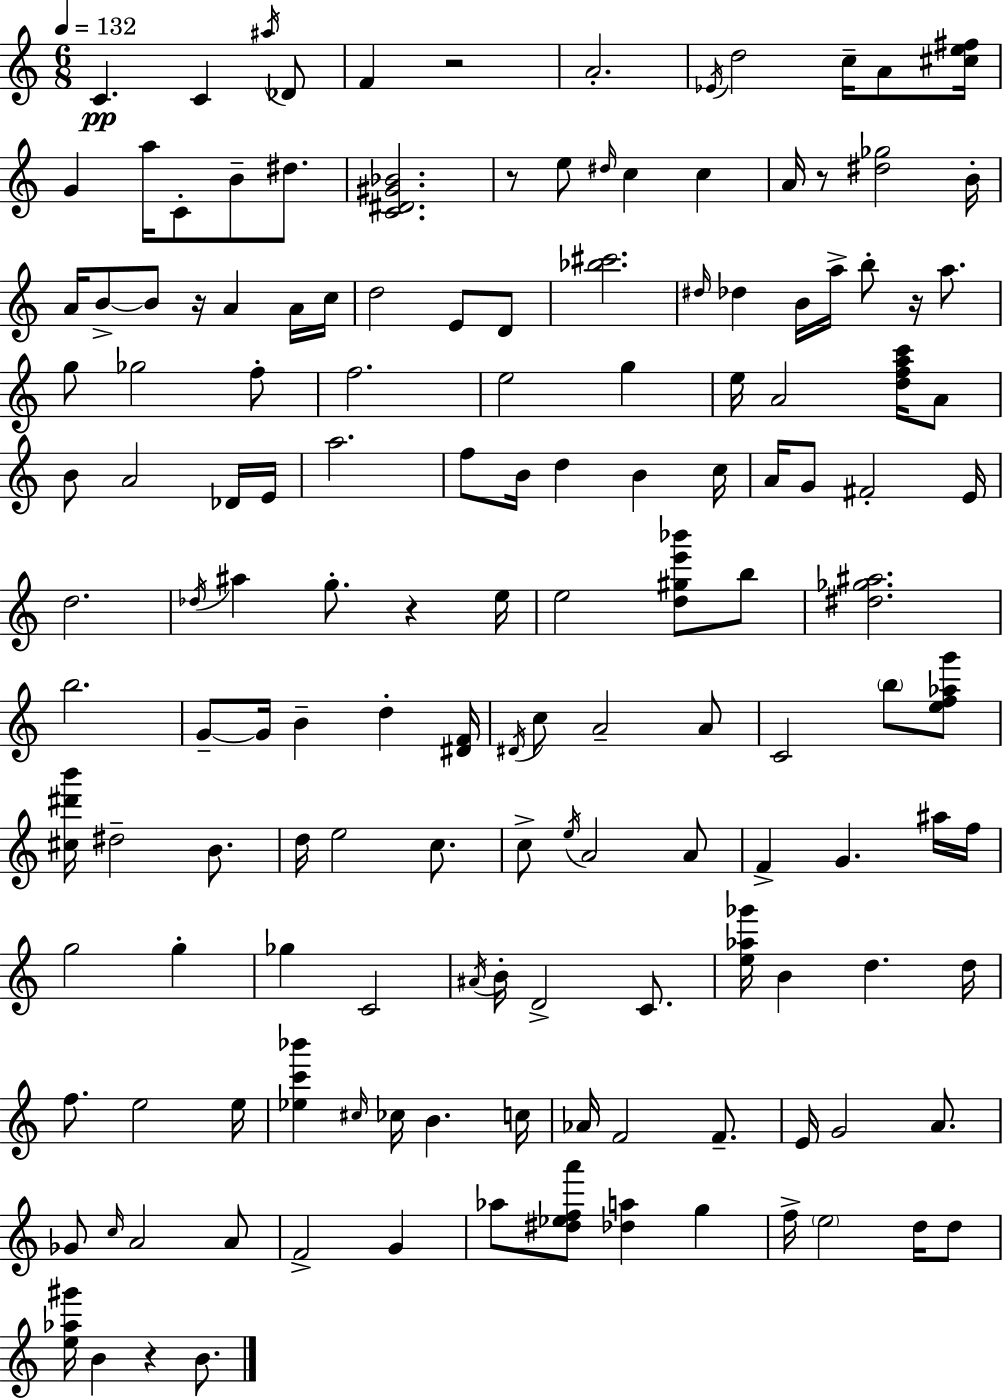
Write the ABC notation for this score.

X:1
T:
M:6/8
L:1/8
Q:1/4=132
K:Am
!pp!C3 C2 {/^a/2} _D | F2 z4 | .A6 | {/_E/2} d4 !tenuto!c/2 A [^c=e^f]/2 |
G2 a/2 .C !tenuto!B ^d3/2 | [C^D^G_B]6 | z e {^d/2} c2 c2 | A/2 z [^d_g]4 .B/2 |
A/2 !accent!B- B z/2 A2 A/2 c/2 | d4 E D | [_b^c']6 | {^d/2} _d2 B/2 !accent!a/2 .b z/2 a3/2 |
g _g4 .f | f6 | e4 g2 | e/2 A4 [dfac']/2 A |
B A4 _D/2 E/2 | a6 | f B/2 d2 B2 c/2 | A/2 G .^F4 E/2 |
d6 | {/_d/2} ^a2 .g3/2 z2 e/2 | e4 [d^ge'_b'] =b | [^d_g^a]6 |
b6 | !tenuto!G- G/2 !tenuto!B2 .d2 [^DF]/2 | {/^D/2} c !tenuto!A4 A | C4 b [ef_ag'] |
[^c^d'b']/2 !tenuto!^d4 B3/2 | d/2 e4 c3/2 | !accent!c {/e/2} A4 A | !accent!F2 G3 ^a/2 f/2 |
g4 .g2 | _g2 C4 | {/^A/2} .B/2 !accent!D4 C3/2 | [e_a_g']/2 B2 d3 d/2 |
f3/2 e4 e/2 | [_ec'_b']2 {^c/2} _c/2 =B3 =c/2 | _A/2 F4 !tenuto!F3/2 | E/2 G4 A3/2 |
_G {c/2} A4 A | !accent!F4 G2 | _a [^d_ef=a'] [_d=a]2 g2 | !accent!f/2 e4 d/2 d |
[e_a^g']/2 B2 z2 B3/2 |]